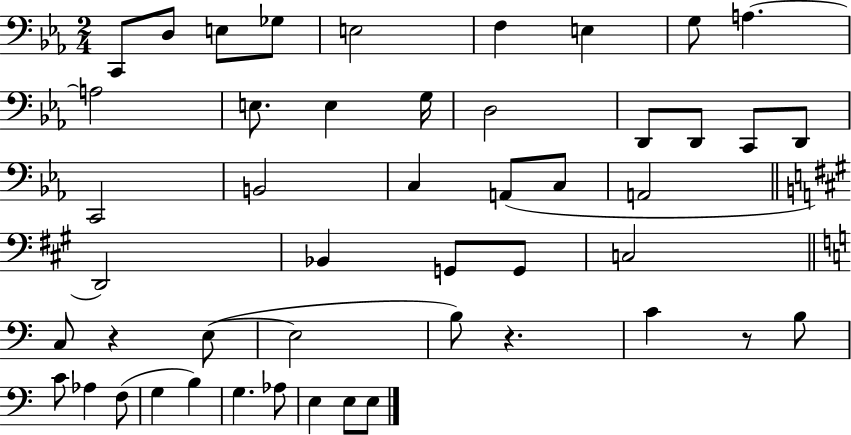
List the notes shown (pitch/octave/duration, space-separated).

C2/e D3/e E3/e Gb3/e E3/h F3/q E3/q G3/e A3/q. A3/h E3/e. E3/q G3/s D3/h D2/e D2/e C2/e D2/e C2/h B2/h C3/q A2/e C3/e A2/h D2/h Bb2/q G2/e G2/e C3/h C3/e R/q E3/e E3/h B3/e R/q. C4/q R/e B3/e C4/e Ab3/q F3/e G3/q B3/q G3/q. Ab3/e E3/q E3/e E3/e